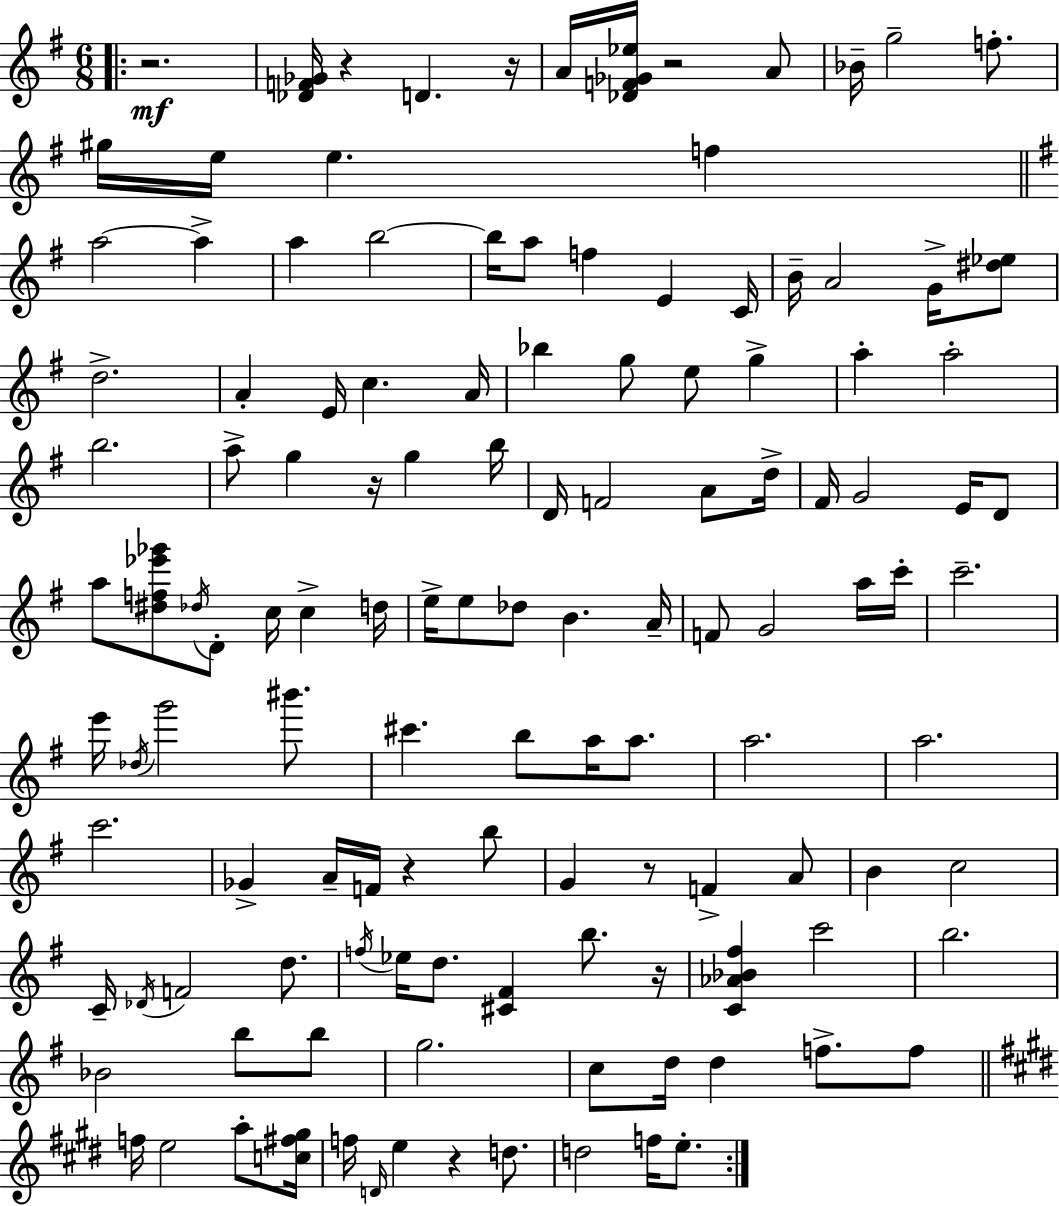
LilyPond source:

{
  \clef treble
  \numericTimeSignature
  \time 6/8
  \key g \major
  \repeat volta 2 { \bar ".|:" r2.\mf | <des' f' ges'>16 r4 d'4. r16 | a'16 <des' f' ges' ees''>16 r2 a'8 | bes'16-- g''2-- f''8.-. | \break gis''16 e''16 e''4. f''4 | \bar "||" \break \key g \major a''2~ a''4-> | a''4 b''2~ | b''16 a''8 f''4 e'4 c'16 | b'16-- a'2 g'16-> <dis'' ees''>8 | \break d''2.-> | a'4-. e'16 c''4. a'16 | bes''4 g''8 e''8 g''4-> | a''4-. a''2-. | \break b''2. | a''8-> g''4 r16 g''4 b''16 | d'16 f'2 a'8 d''16-> | fis'16 g'2 e'16 d'8 | \break a''8 <dis'' f'' ees''' ges'''>8 \acciaccatura { des''16 } d'8-. c''16 c''4-> d''16 | e''16-> e''8 des''8 b'4. a'16-- | f'8 g'2 a''16 c'''16-. | c'''2.-- | \break e'''16 \acciaccatura { des''16 } g'''2 bis'''8. | cis'''4. b''8 a''16 a''8. | a''2. | a''2. | \break c'''2. | ges'4-> a'16-- f'16 r4 b''8 | g'4 r8 f'4-> a'8 | b'4 c''2 | \break c'16-- \acciaccatura { des'16 } f'2 d''8. | \acciaccatura { f''16 } ees''16 d''8. <cis' fis'>4 b''8. r16 | <c' aes' bes' fis''>4 c'''2 | b''2. | \break bes'2 b''8 b''8 | g''2. | c''8 d''16 d''4 f''8.-> f''8 | \bar "||" \break \key e \major f''16 e''2 a''8-. <c'' fis'' gis''>16 | f''16 \grace { d'16 } e''4 r4 d''8. | d''2 f''16 e''8.-. | }
}